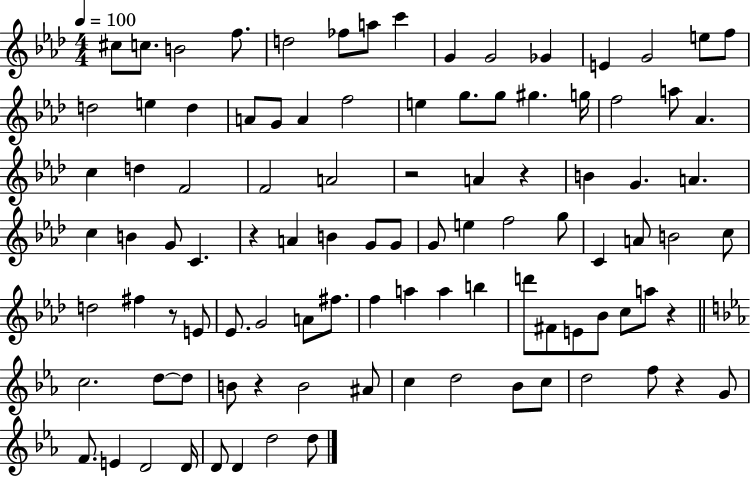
X:1
T:
M:4/4
L:1/8
Q:1/4=100
K:Ab
^c =c3/2 =B4 f3/2 | =d4 _f =a c'2 | G2 G4 _G2 | =E2 G4 =e f |
=d4 =e2 =d2 | =A G =A2 f4 | =e2 g3/2 g ^g3 =g/2 | f4 =a _A3 |
c2 =d2 F4 | F4 =A4 | z4 =A2 z2 | =B2 G3 =A3 |
c2 =B2 G C3 | z2 =A2 =B2 G G | G =e2 f4 g | C2 =A =B4 c |
=d4 ^f2 z =E | E3/2 G4 =A ^f3/2 | f2 =a2 =a2 =b2 | =d' ^F =E B c =a z2 ||
K:Eb
c6 d- d | =B z2 =B4 ^A | c2 d4 B c | d4 f z2 G |
F3/2 =E2 D4 D/2 | D D2 d4 d |]